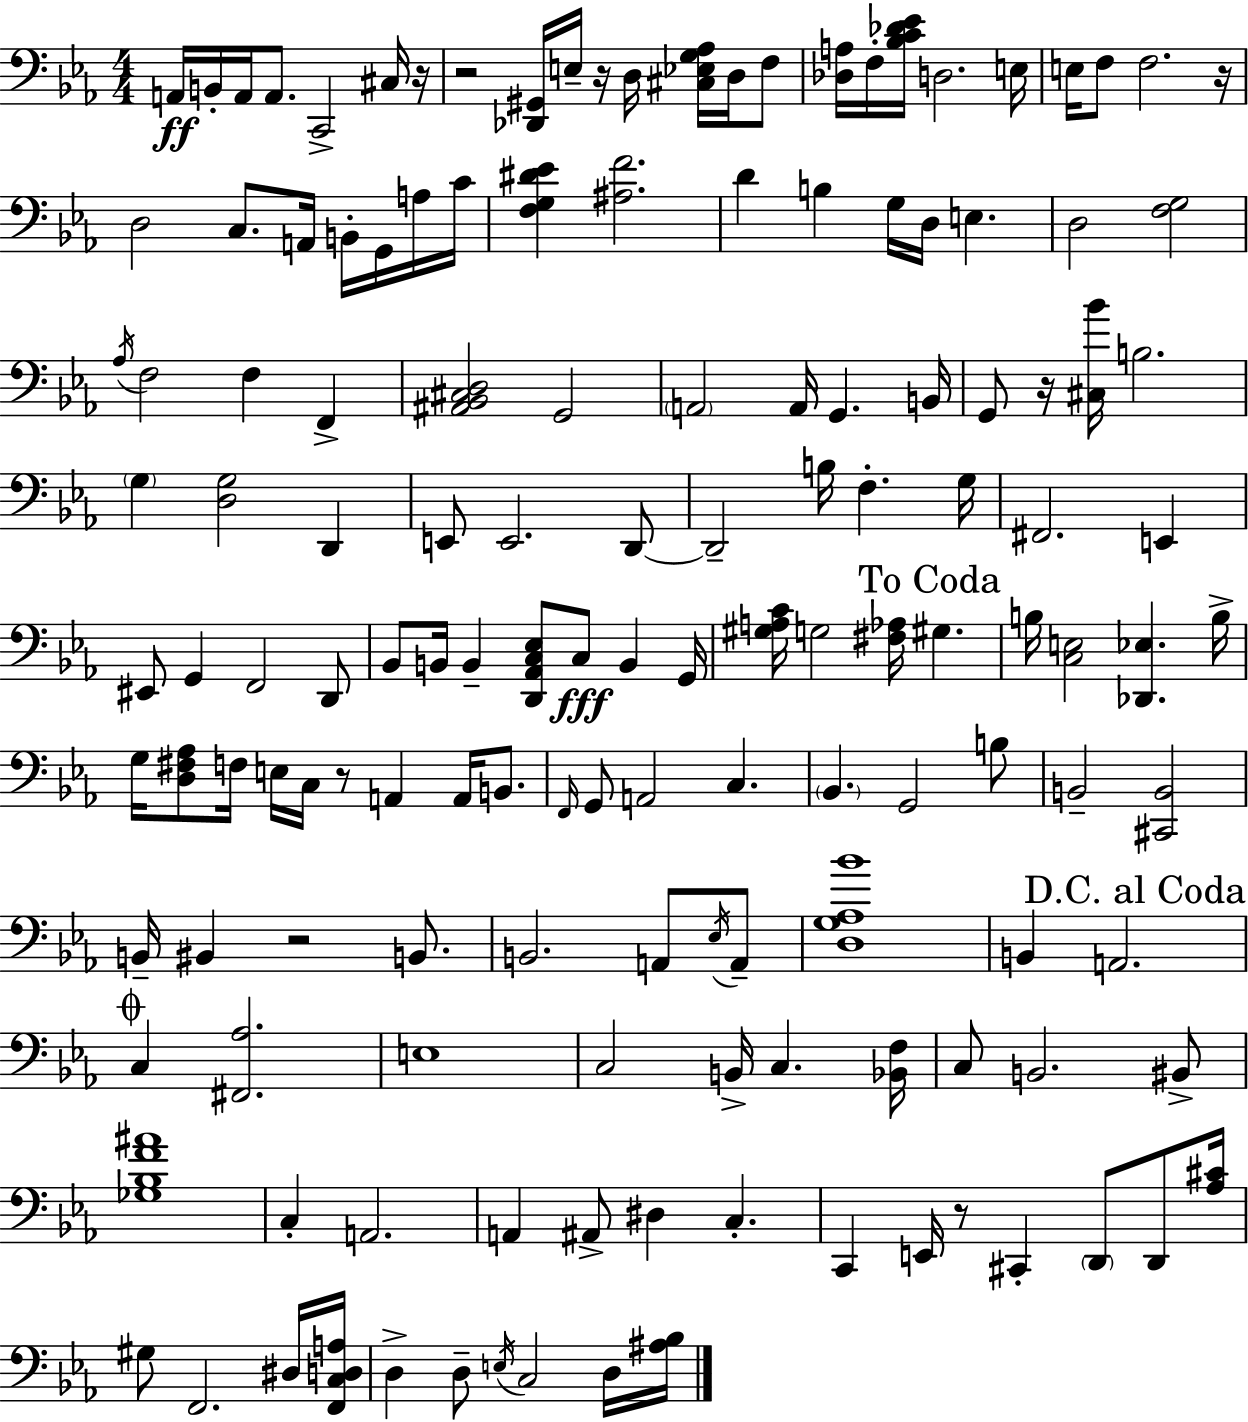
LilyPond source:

{
  \clef bass
  \numericTimeSignature
  \time 4/4
  \key c \minor
  a,16\ff b,16-. a,16 a,8. c,2-> cis16 r16 | r2 <des, gis,>16 e16-- r16 d16 <cis ees g aes>16 d16 f8 | <des a>16 f16-. <bes c' des' ees'>16 d2. e16 | e16 f8 f2. r16 | \break d2 c8. a,16 b,16-. g,16 a16 c'16 | <f g dis' ees'>4 <ais f'>2. | d'4 b4 g16 d16 e4. | d2 <f g>2 | \break \acciaccatura { aes16 } f2 f4 f,4-> | <ais, bes, cis d>2 g,2 | \parenthesize a,2 a,16 g,4. b,16 | g,8 r16 <cis bes'>16 b2. | \break \parenthesize g4 <d g>2 d,4 | e,8 e,2. d,8~ | d,2-- b16 f4.-. g16 | fis,2. e,4 | \break eis,8 g,4 f,2 d,8 | bes,8 b,16 b,4-- <d, aes, c ees>8 c8\fff b,4 g,16 | <gis a c'>16 g2 <fis aes>16 gis4. | \once \override Score.RehearsalMark.break-visibility = #begin-of-line-invisible \once \override Score.RehearsalMark.self-alignment-X = #RIGHT \mark "To Coda" b16 <c e>2 <des, ees>4. b16-> | \break g16 <d fis aes>8 f16 e16 c16 r8 a,4 a,16 b,8. | \grace { f,16 } g,8 a,2 c4. | \parenthesize bes,4. g,2 b8 | b,2-- <cis, b,>2 | \break b,16-- bis,4 r2 b,8. | b,2. a,8 \acciaccatura { ees16 } a,8-- | <d g aes bes'>1 | b,4 a,2. | \break \once \override Score.RehearsalMark.break-visibility = #begin-of-line-invisible \once \override Score.RehearsalMark.self-alignment-X = #RIGHT \mark "D.C. al Coda" <>^\markup { \musicglyph "scripts.coda" } c4 <fis, aes>2. | e1 | c2 b,16-> c4. <bes, f>16 | c8 b,2. bis,8-> | \break <ges bes f' ais'>1 | c4-. a,2. | a,4 ais,8-> dis4 c4.-. | c,4 e,16 r8 cis,4-. \parenthesize d,8 d,8 <aes cis'>16 | \break gis8 f,2. dis16 <f, c d a>16 | d4-> d8-- \acciaccatura { e16 } c2 d16 <ais bes>16 | \bar "|."
}